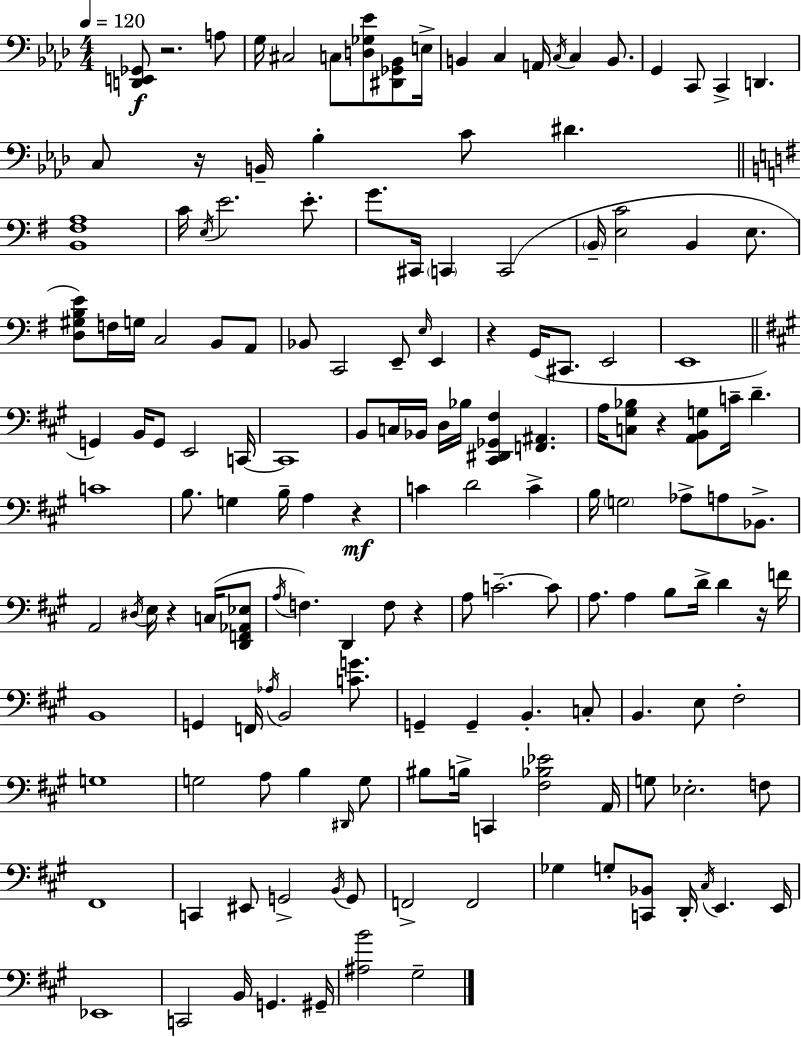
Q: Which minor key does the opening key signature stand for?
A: F minor